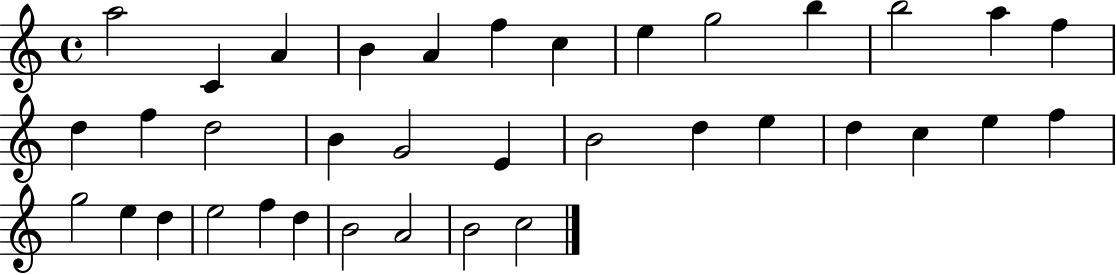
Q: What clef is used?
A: treble